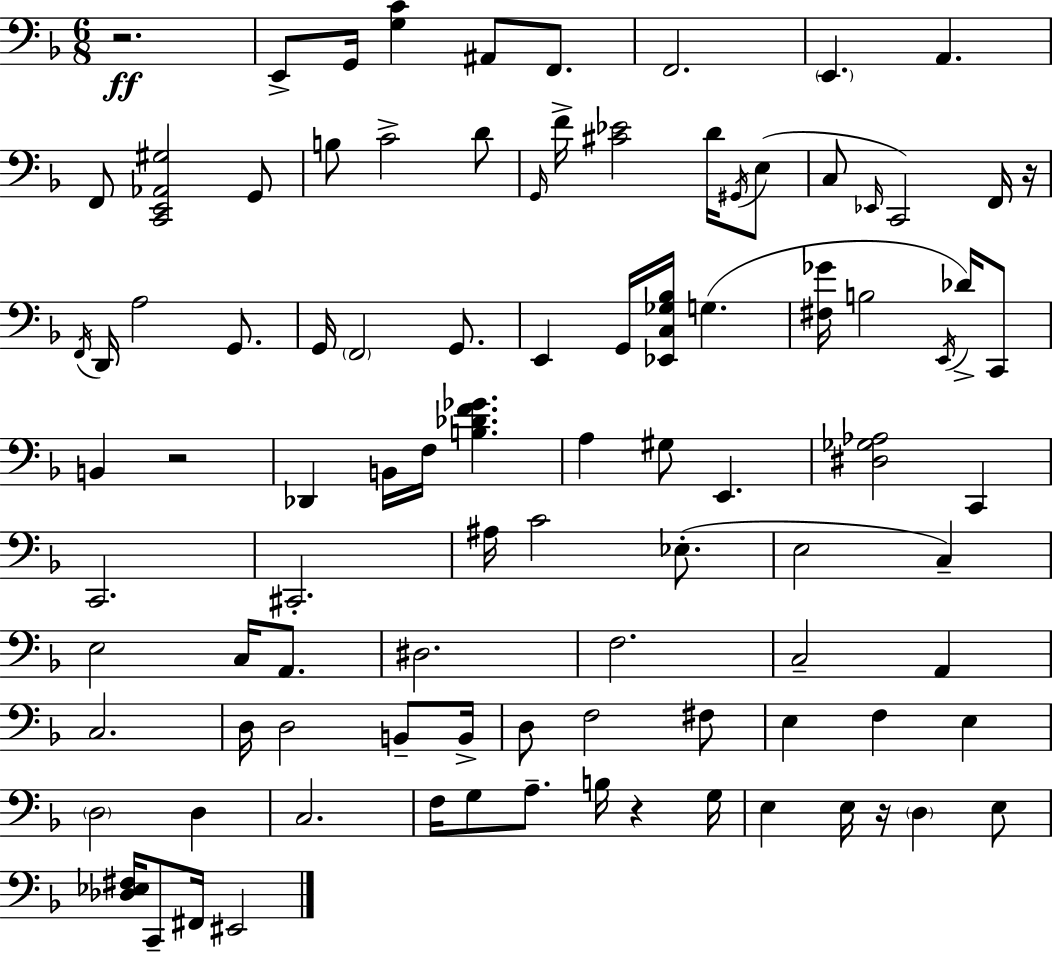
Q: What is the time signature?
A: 6/8